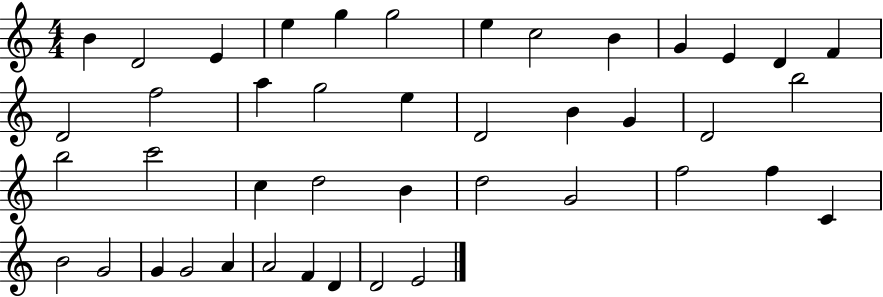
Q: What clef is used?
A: treble